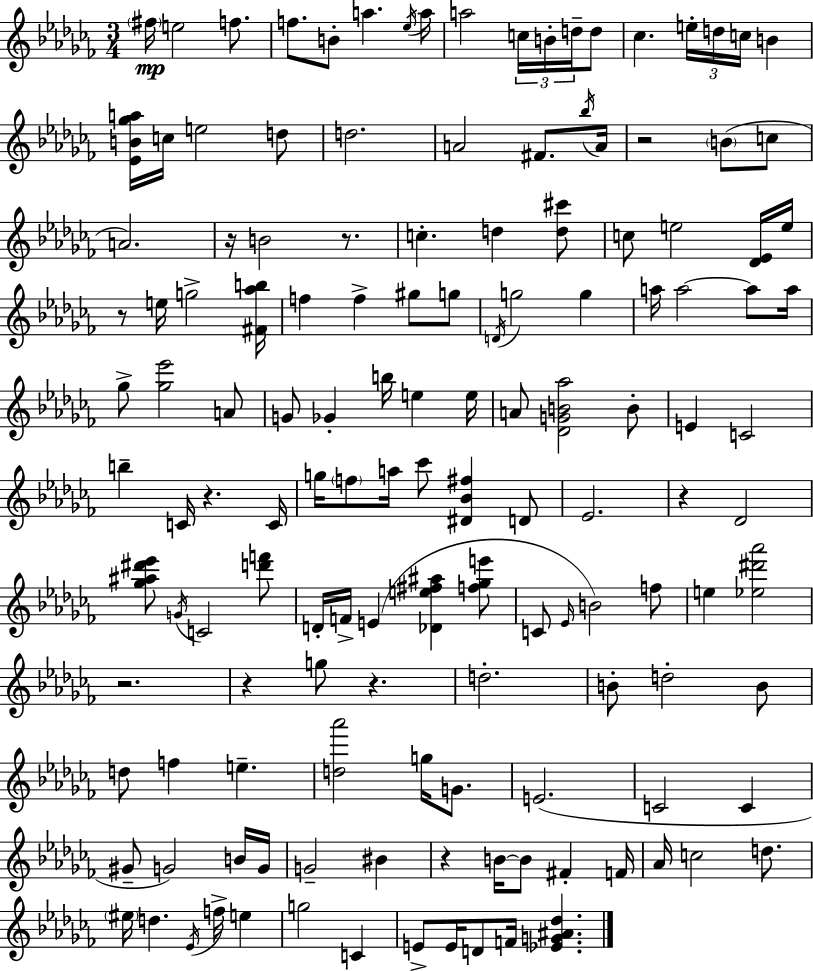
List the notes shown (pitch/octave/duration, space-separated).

F#5/s E5/h F5/e. F5/e. B4/e A5/q. {Eb5/s} A5/s A5/h 3(C5/s B4/s D5/s) D5/e Cb5/q. 3(E5/s D5/s C5/s) B4/q [Eb4,B4,Gb5,A5]/s C5/s E5/h D5/e D5/h. A4/h F#4/e. {Bb5/s} A4/s R/h B4/e C5/e A4/h. R/s B4/h R/e. C5/q. D5/q [D5,C#6]/e C5/e E5/h [Db4,Eb4]/s E5/s R/e E5/s G5/h [F#4,Ab5,B5]/s F5/q F5/q G#5/e G5/e {D4/s} G5/h G5/q A5/s A5/h A5/e A5/s Gb5/e [Gb5,Eb6]/h A4/e G4/e Gb4/q B5/s E5/q E5/s A4/e [Db4,G4,B4,Ab5]/h B4/e E4/q C4/h B5/q C4/s R/q. C4/s G5/s F5/e A5/s Cb6/e [D#4,Bb4,F#5]/q D4/e Eb4/h. R/q Db4/h [Gb5,A#5,D#6,Eb6]/e {G4/s} C4/h [D6,F6]/e D4/s F4/s E4/q [Db4,E5,F#5,A#5]/q [F5,Gb5,E6]/e C4/e {Eb4/s} B4/h F5/e E5/q [Eb5,D#6,Ab6]/h R/h. R/q G5/e R/q. D5/h. B4/e D5/h B4/e D5/e F5/q E5/q. [D5,Ab6]/h G5/s G4/e. E4/h. C4/h C4/q G#4/e G4/h B4/s G4/s G4/h B#4/q R/q B4/s B4/e F#4/q F4/s Ab4/s C5/h D5/e. E#5/s D5/q. {Eb4/s} F5/s E5/q G5/h C4/q E4/e E4/s D4/e F4/s [Eb4,G4,A#4,Db5]/q.